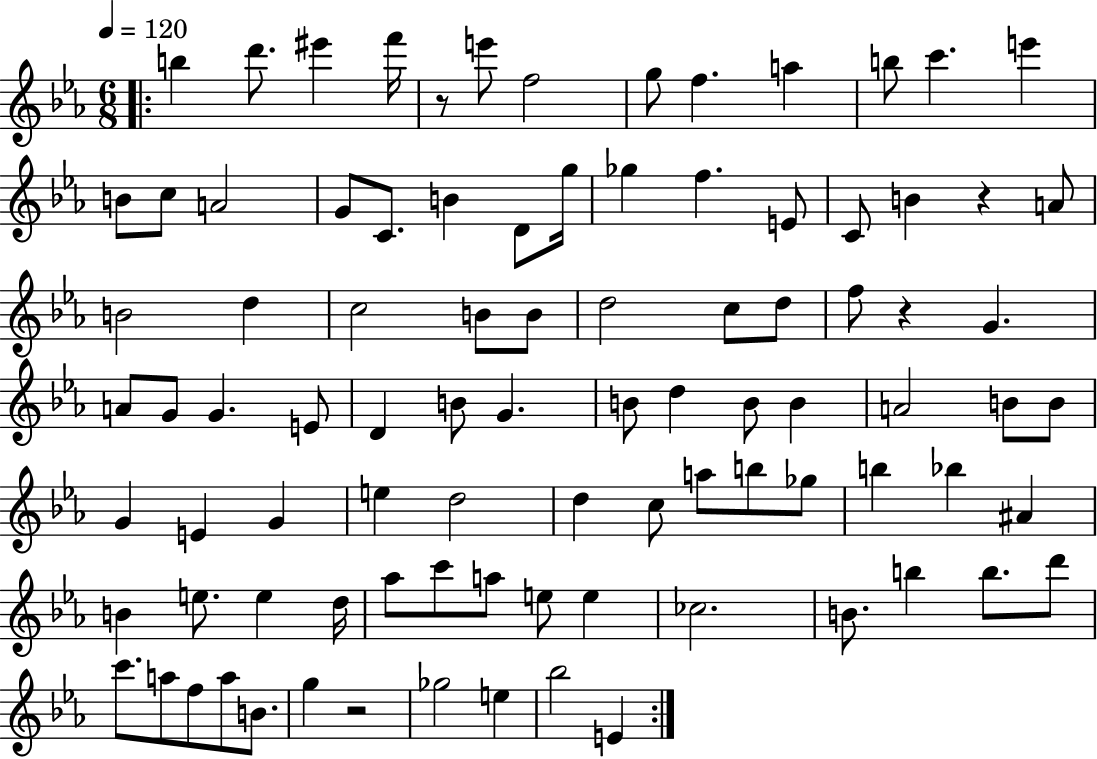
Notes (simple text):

B5/q D6/e. E#6/q F6/s R/e E6/e F5/h G5/e F5/q. A5/q B5/e C6/q. E6/q B4/e C5/e A4/h G4/e C4/e. B4/q D4/e G5/s Gb5/q F5/q. E4/e C4/e B4/q R/q A4/e B4/h D5/q C5/h B4/e B4/e D5/h C5/e D5/e F5/e R/q G4/q. A4/e G4/e G4/q. E4/e D4/q B4/e G4/q. B4/e D5/q B4/e B4/q A4/h B4/e B4/e G4/q E4/q G4/q E5/q D5/h D5/q C5/e A5/e B5/e Gb5/e B5/q Bb5/q A#4/q B4/q E5/e. E5/q D5/s Ab5/e C6/e A5/e E5/e E5/q Cb5/h. B4/e. B5/q B5/e. D6/e C6/e. A5/e F5/e A5/e B4/e. G5/q R/h Gb5/h E5/q Bb5/h E4/q